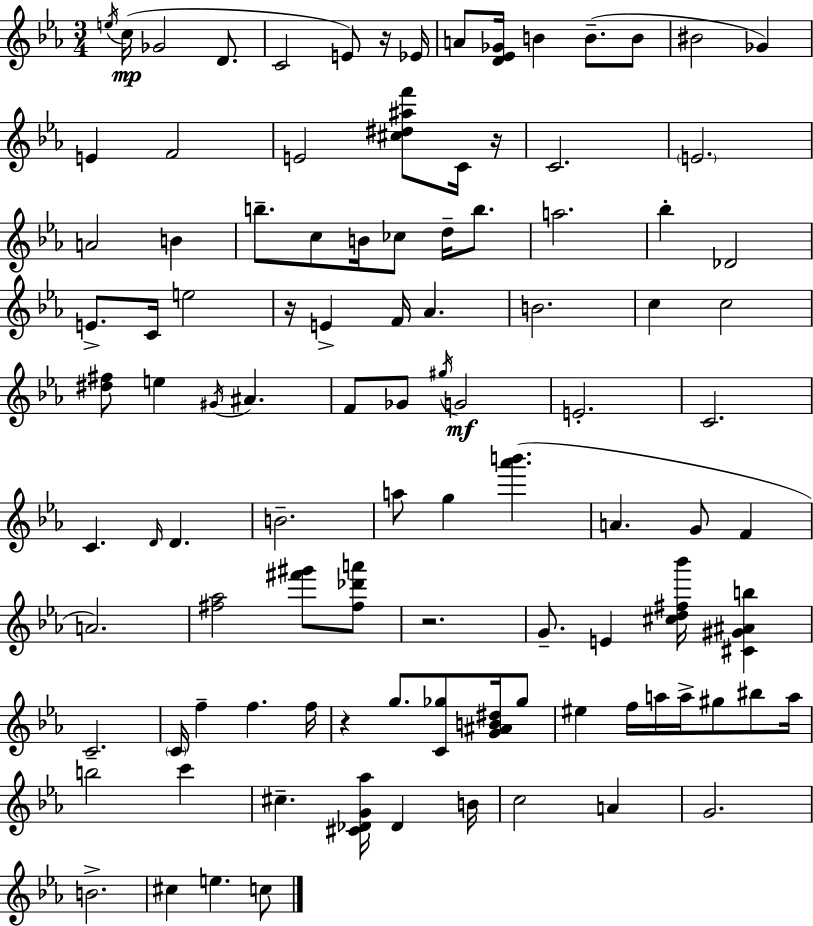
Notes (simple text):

{E5/s} C5/s Gb4/h D4/e. C4/h E4/e R/s Eb4/s A4/e [D4,Eb4,Gb4]/s B4/q B4/e. B4/e B#4/h Gb4/q E4/q F4/h E4/h [C#5,D#5,A#5,F6]/e C4/s R/s C4/h. E4/h. A4/h B4/q B5/e. C5/e B4/s Cb5/e D5/s B5/e. A5/h. Bb5/q Db4/h E4/e. C4/s E5/h R/s E4/q F4/s Ab4/q. B4/h. C5/q C5/h [D#5,F#5]/e E5/q {G#4/s} A#4/q. F4/e Gb4/e {G#5/s} G4/h E4/h. C4/h. C4/q. {D4/s} D4/q. B4/h. A5/e G5/q [Ab6,B6]/q. A4/q. G4/e F4/q A4/h. [F#5,Ab5]/h [F#6,G#6]/e [F#5,Db6,A6]/e R/h. G4/e. E4/q [C#5,D5,F#5,Bb6]/s [C#4,G#4,A#4,B5]/q C4/h. C4/s F5/q F5/q. F5/s R/q G5/e. [C4,Gb5]/e [G4,A#4,B4,D#5]/s Gb5/e E#5/q F5/s A5/s A5/s G#5/e B#5/e A5/s B5/h C6/q C#5/q. [C#4,Db4,G4,Ab5]/s Db4/q B4/s C5/h A4/q G4/h. B4/h. C#5/q E5/q. C5/e